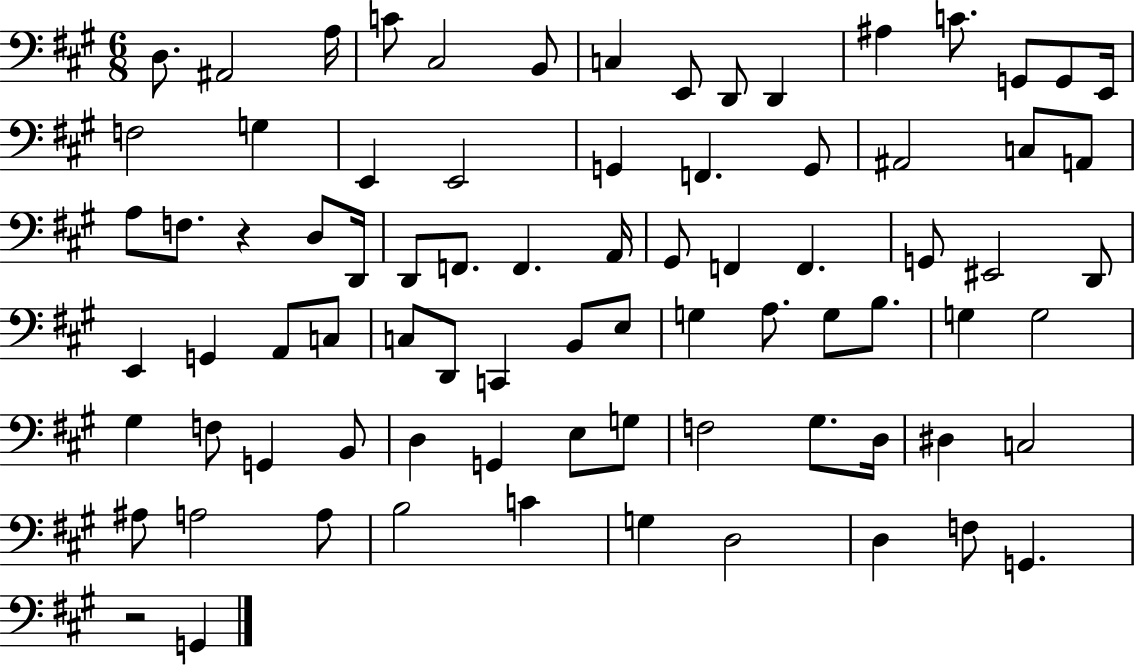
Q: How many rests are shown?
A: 2